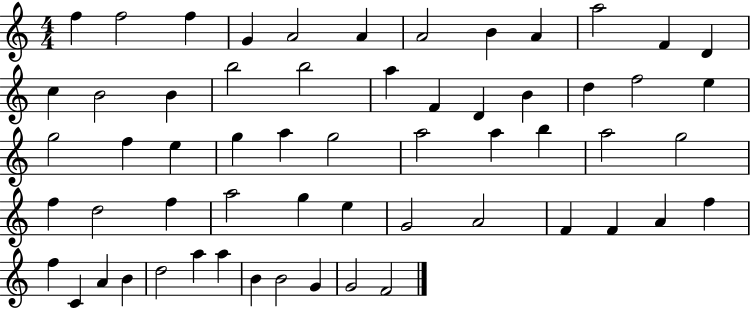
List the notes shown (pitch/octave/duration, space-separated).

F5/q F5/h F5/q G4/q A4/h A4/q A4/h B4/q A4/q A5/h F4/q D4/q C5/q B4/h B4/q B5/h B5/h A5/q F4/q D4/q B4/q D5/q F5/h E5/q G5/h F5/q E5/q G5/q A5/q G5/h A5/h A5/q B5/q A5/h G5/h F5/q D5/h F5/q A5/h G5/q E5/q G4/h A4/h F4/q F4/q A4/q F5/q F5/q C4/q A4/q B4/q D5/h A5/q A5/q B4/q B4/h G4/q G4/h F4/h